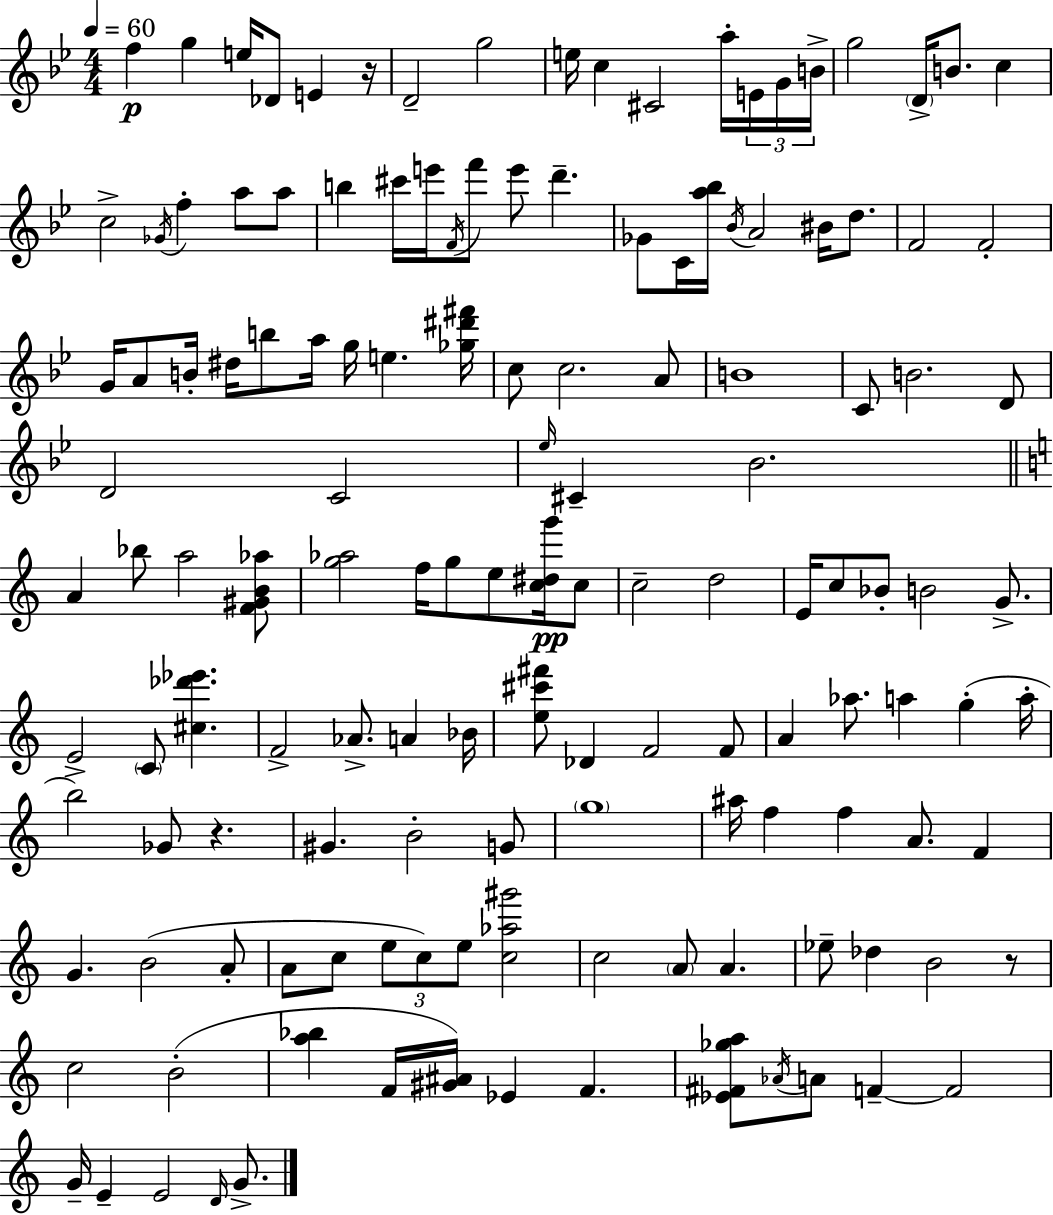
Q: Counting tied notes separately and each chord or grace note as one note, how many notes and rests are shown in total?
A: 139